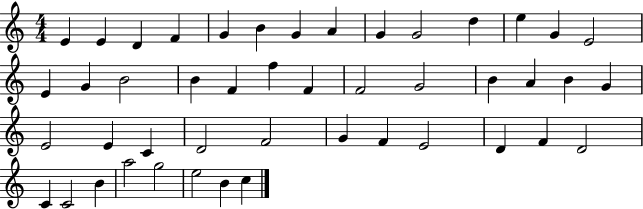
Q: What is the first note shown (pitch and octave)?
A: E4